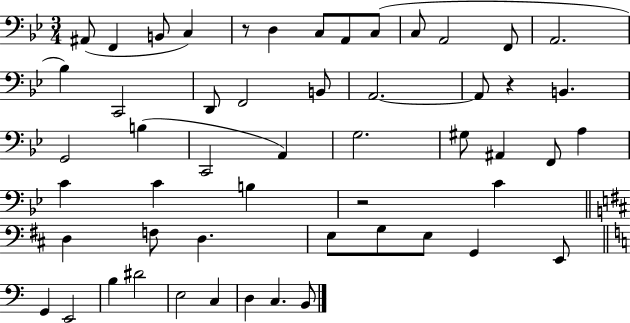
X:1
T:
M:3/4
L:1/8
K:Bb clef=bass
(^A,, F,,2 =B,, C,2) | z D,2 C, A,, (C, | C, A,,4 F,, | A,,6 |
B,2) C,,4 | D,, F,,4 =B,, | A,,6- | A,, z2 =B,,3 |
G,,4 (=B,2 | C,,4 A,,2) | G,6 | ^G, ^A,,2 F,, =A,2 |
C2 C2 =B,2 | z4 C2 ||
K:D clef=bass
D,2 =F, D,3 | E, G, E, G,,2 E,, ||
K:Am clef=bass
G,,2 E,,4 | B,2 ^D4 | E,4 C,2 | D,2 C,3 B,, |]